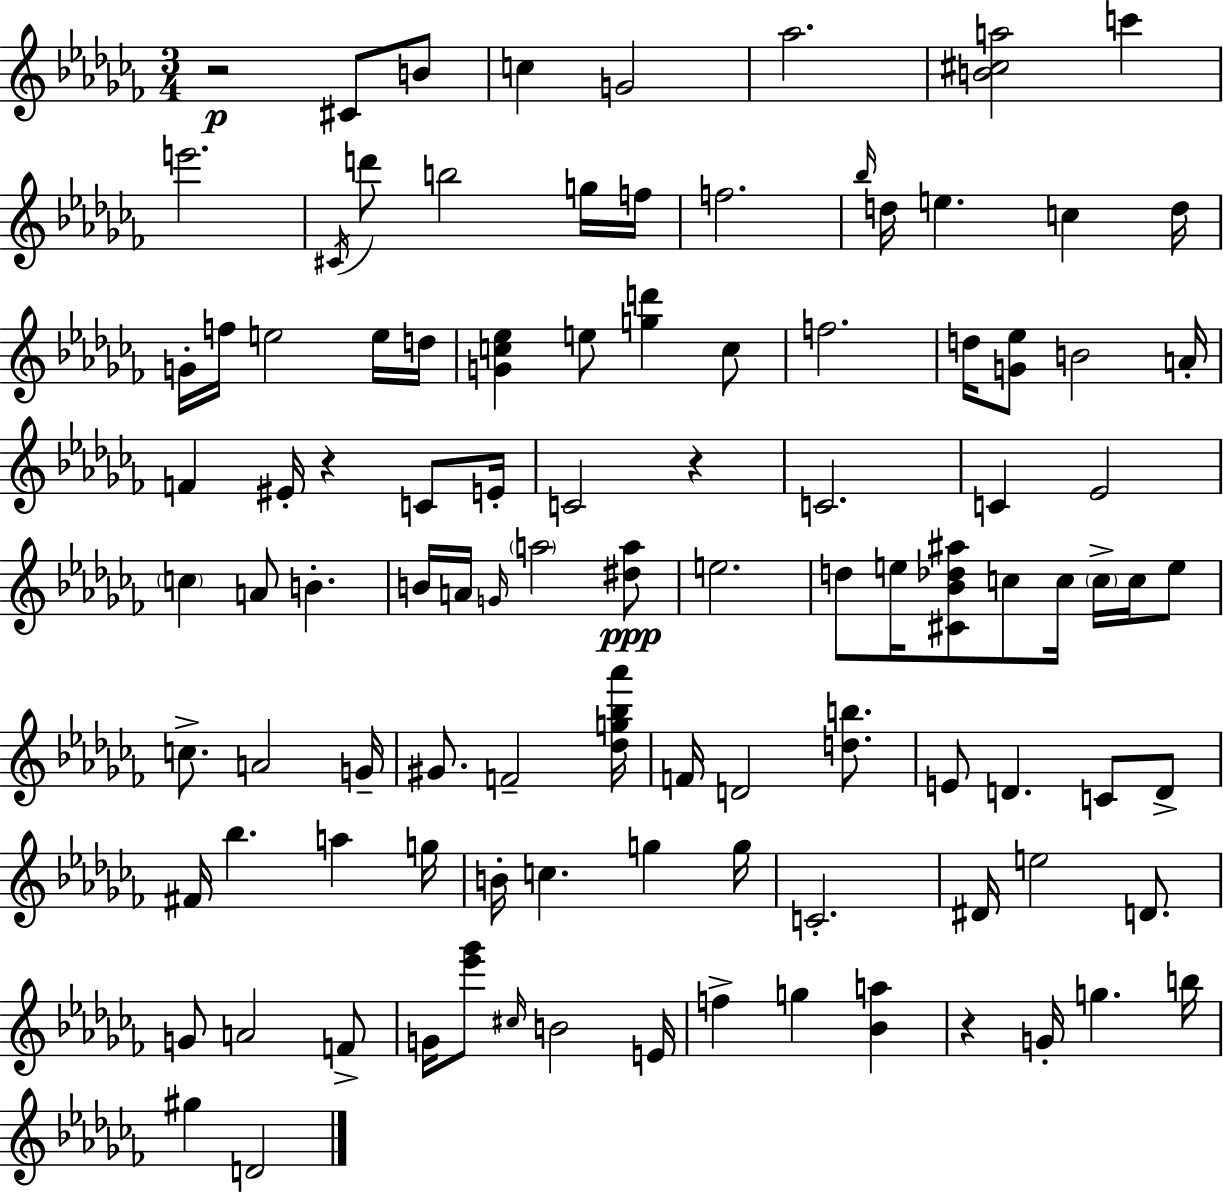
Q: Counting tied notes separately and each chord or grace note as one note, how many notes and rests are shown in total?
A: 103